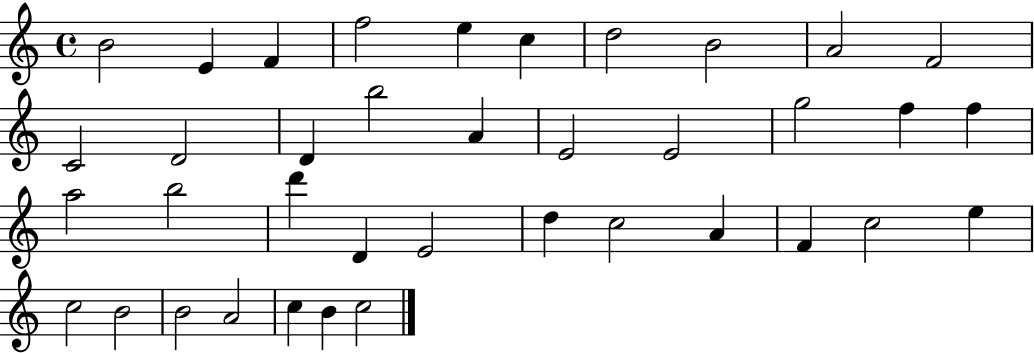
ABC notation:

X:1
T:
M:C
L:1/8
K:C
B4 E2 F2 | f4 e2 c2 | d4 B4 | A4 F4 |
C4 D4 | D2 b4 A2 | E4 E4 | g4 f2 f2 |
a4 b4 | d'2 D2 E4 | d2 c4 A2 | F2 c4 e2 |
c4 B4 | B4 A4 | c2 B2 c4 |]